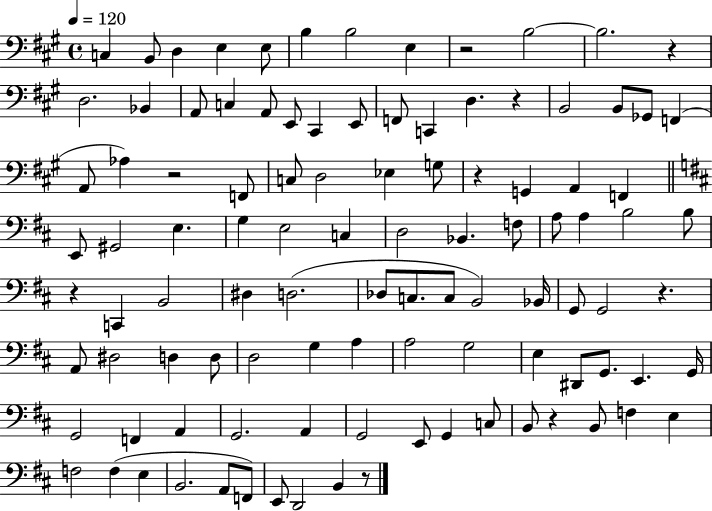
{
  \clef bass
  \time 4/4
  \defaultTimeSignature
  \key a \major
  \tempo 4 = 120
  c4 b,8 d4 e4 e8 | b4 b2 e4 | r2 b2~ | b2. r4 | \break d2. bes,4 | a,8 c4 a,8 e,8 cis,4 e,8 | f,8 c,4 d4. r4 | b,2 b,8 ges,8 f,4( | \break a,8 aes4) r2 f,8 | c8 d2 ees4 g8 | r4 g,4 a,4 f,4 | \bar "||" \break \key d \major e,8 gis,2 e4. | g4 e2 c4 | d2 bes,4. f8 | a8 a4 b2 b8 | \break r4 c,4 b,2 | dis4 d2.( | des8 c8. c8 b,2) bes,16 | g,8 g,2 r4. | \break a,8 dis2 d4 d8 | d2 g4 a4 | a2 g2 | e4 dis,8 g,8. e,4. g,16 | \break g,2 f,4 a,4 | g,2. a,4 | g,2 e,8 g,4 c8 | b,8 r4 b,8 f4 e4 | \break f2 f4( e4 | b,2. a,8 f,8) | e,8 d,2 b,4 r8 | \bar "|."
}